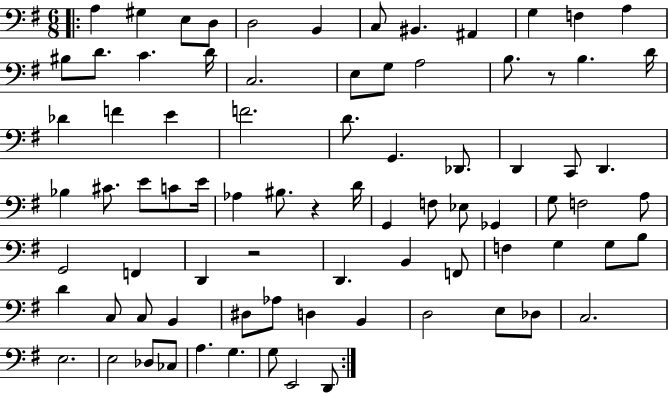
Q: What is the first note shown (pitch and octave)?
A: A3